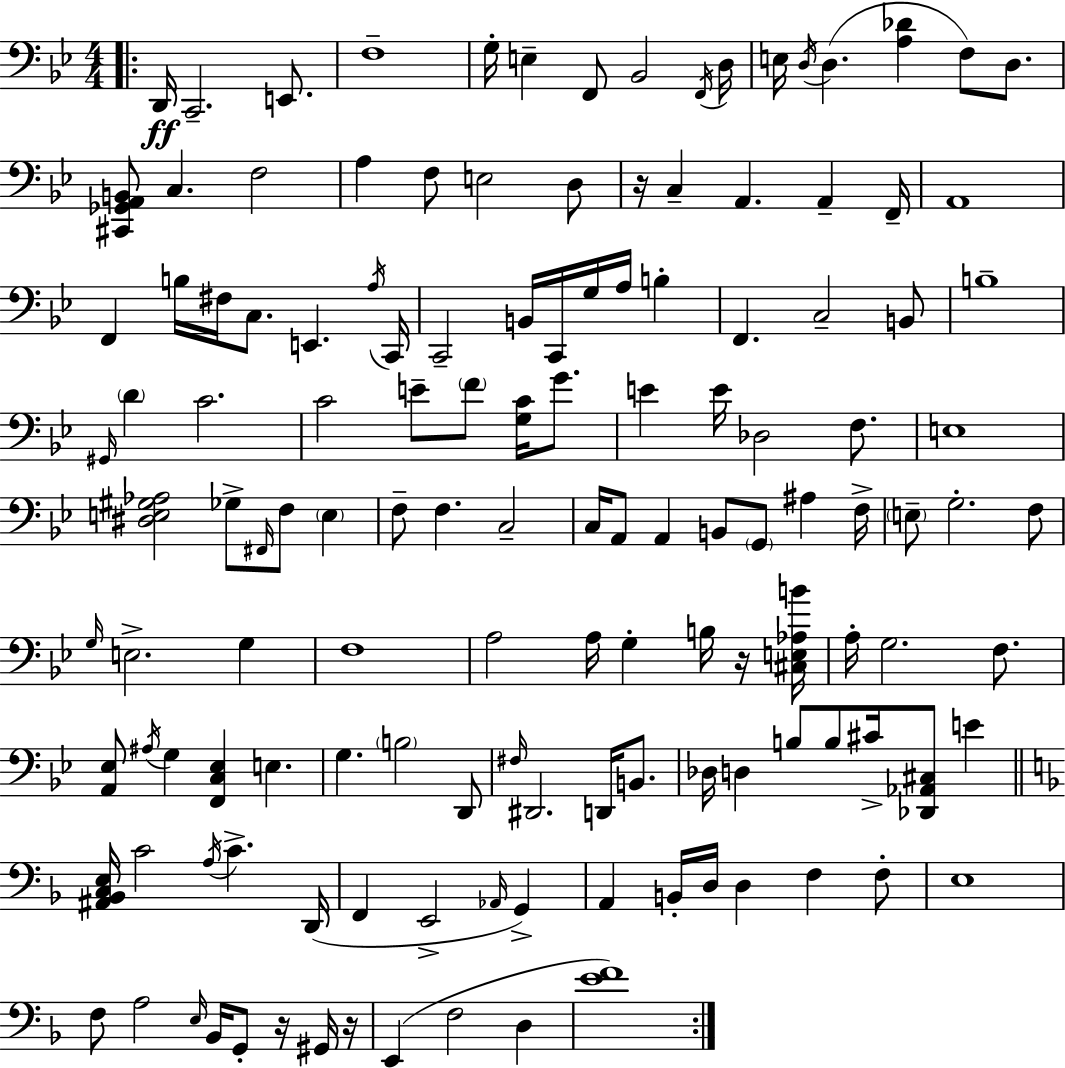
D2/s C2/h. E2/e. F3/w G3/s E3/q F2/e Bb2/h {F2/s} D3/s E3/s {D3/s} D3/q. [A3,Db4]/q F3/e D3/e. [C#2,Gb2,A2,B2]/e C3/q. F3/h A3/q F3/e E3/h D3/e R/s C3/q A2/q. A2/q F2/s A2/w F2/q B3/s F#3/s C3/e. E2/q. {A3/s} C2/s C2/h B2/s C2/s G3/s A3/s B3/q F2/q. C3/h B2/e B3/w {G#2/s} D4/q C4/h. C4/h E4/e F4/e [G3,C4]/s G4/e. E4/q E4/s Db3/h F3/e. E3/w [D#3,E3,G#3,Ab3]/h Gb3/e {F#2/s} F3/e E3/q F3/e F3/q. C3/h C3/s A2/e A2/q B2/e G2/e A#3/q F3/s E3/e G3/h. F3/e {G3/s} E3/h. G3/q F3/w A3/h A3/s G3/q B3/s R/s [C#3,E3,Ab3,B4]/s A3/s G3/h. F3/e. [A2,Eb3]/e {A#3/s} G3/q [F2,C3,Eb3]/q E3/q. G3/q. B3/h D2/e {F#3/s} D#2/h. D2/s B2/e. Db3/s D3/q B3/e B3/e C#4/s [Db2,Ab2,C#3]/e E4/q [A#2,Bb2,C3,E3]/s C4/h {A3/s} C4/q. D2/s F2/q E2/h {Ab2/s} G2/q A2/q B2/s D3/s D3/q F3/q F3/e E3/w F3/e A3/h {E3/s} Bb2/s G2/e R/s G#2/s R/s E2/q F3/h D3/q [E4,F4]/w